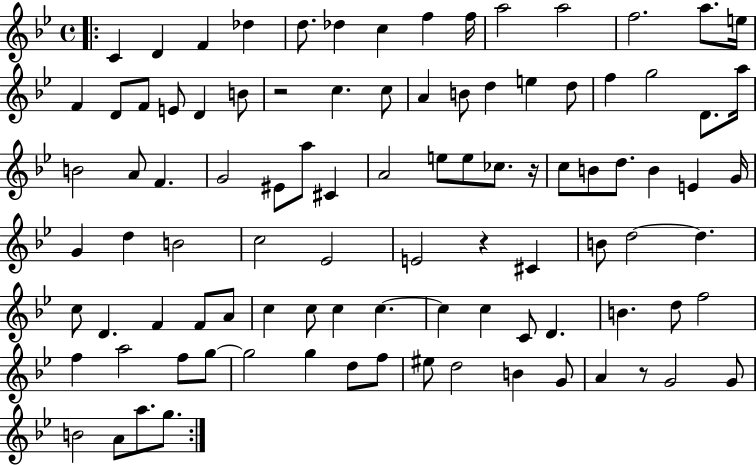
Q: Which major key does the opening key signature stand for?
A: Bb major